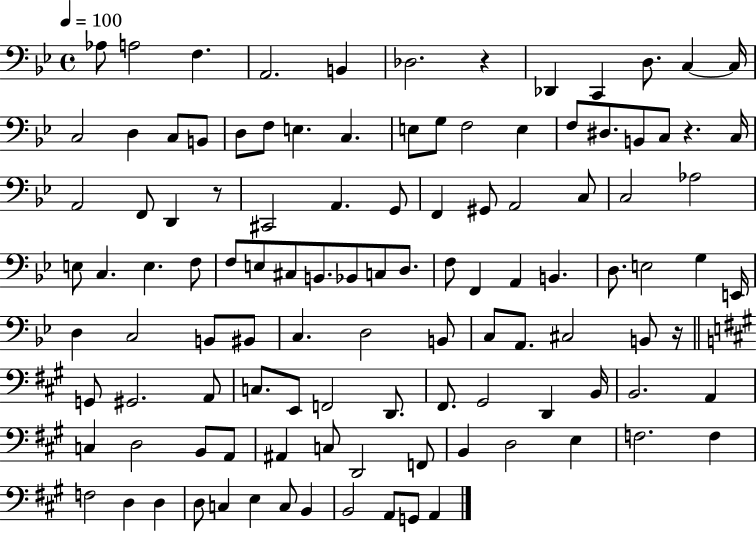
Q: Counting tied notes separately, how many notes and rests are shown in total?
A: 112